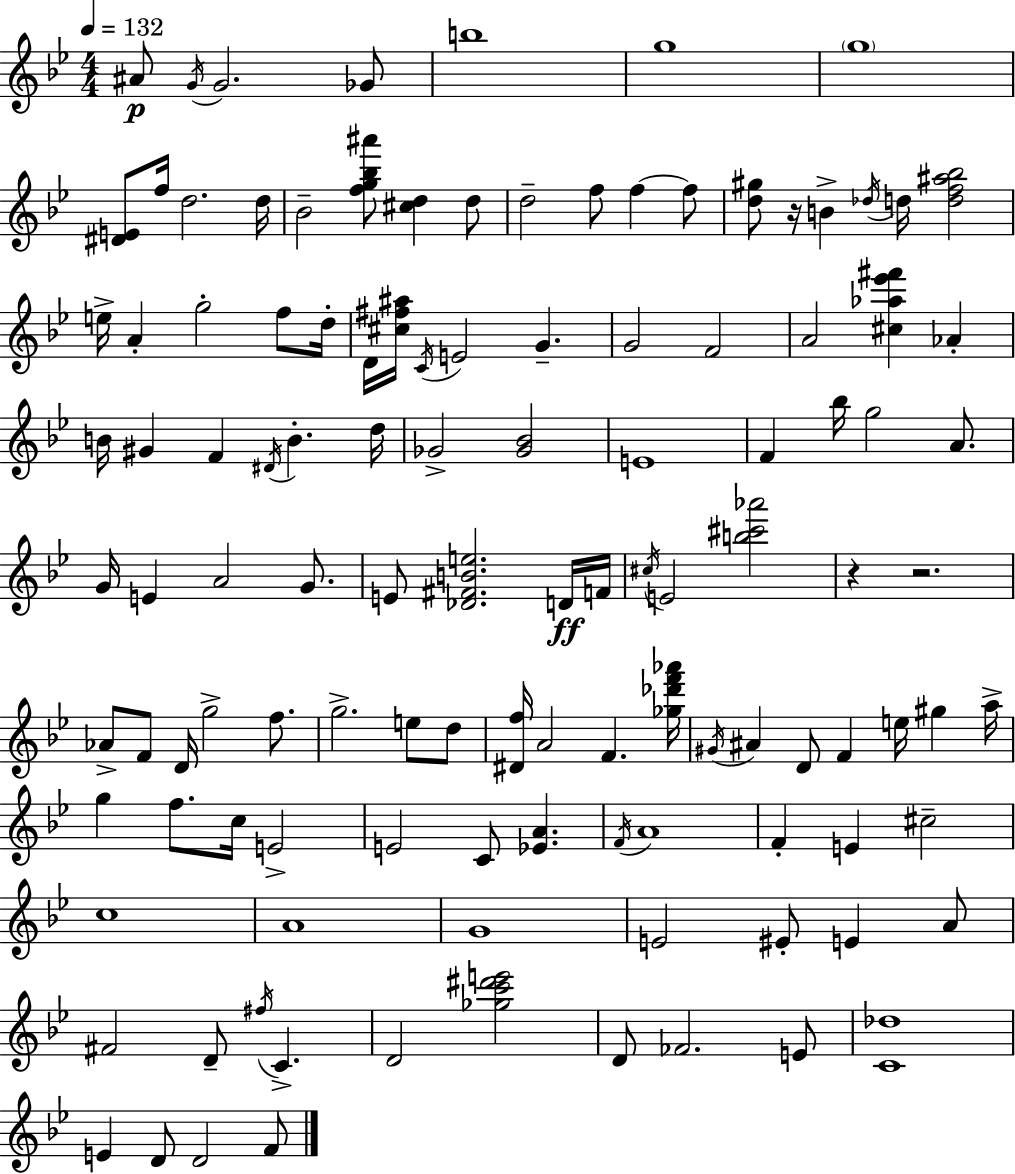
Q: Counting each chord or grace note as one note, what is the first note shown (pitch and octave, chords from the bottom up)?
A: A#4